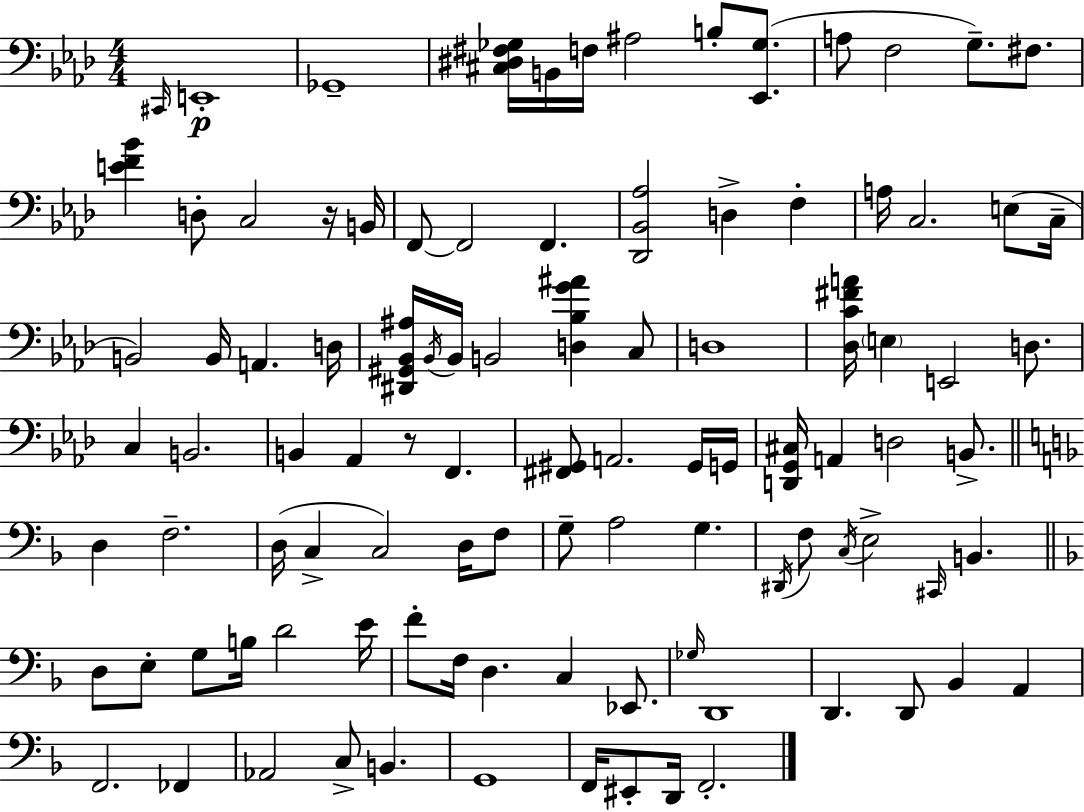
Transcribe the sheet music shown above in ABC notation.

X:1
T:
M:4/4
L:1/8
K:Ab clef=bass
{^C,,/2} !p!.=E,,8 | !tenuto!_G,,8 | [^C,^D,^F,_G,]/2 =B,,/2 =F,/2 ^A,4 .=B, ([E,,_G,]3/2 | =A, F,4 !tenuto!G,3/2) ^F,3/2 |
[=EFB]2 .=D, C,4 z/2 =B,,/2 | F,,- F,,4 F,,3 | [D,,B,,A,]4 !accent!=D,2 .F,2 | =A,/2 C,6 (=E, !tenuto!C,/2 |
=B,,4) =B,,/2 =A,,3 =D,/2 | [^D,,^G,,B,,^A,]/2 {/B,,/2} B,,/2 =B,,4 [=D,_B,=G^A]2 C, | =D,8 | [D,C^F=A]/2 =E,2 =E,,4 =D,3/2 |
C,2 =B,,6 | =B,,2 A,,2 z F,,3 | [^F,,^G,,] =A,,6 ^G,,/2 =G,,/2 | [=D,,G,,^C,]/2 =A,,2 =D,4 !accent!=B,,3/2 ||
K:Dm clef=bass
D,2 !tenuto!F,6 | (D,/2 !accent!C,2 C,4) D,/2 F, | !tenuto!G, A,4 G,3 | {/^D,,/2} F, {/C,/2} !accent!E,4 {^C,,/2} =B,,3 ||
K:F clef=bass
D, .E, G, =B,/2 D4 E/2 | .F F,/2 D,3 C,2 _E,,3/2 | {_G,/2} D,,8 | D,,3 D,, B,,2 A,,2 |
F,,6 _F,,2 | _A,,4 !accent!C, =B,,3 | G,,8 | F,,/2 .^E,, D,,/2 .F,,6 |]